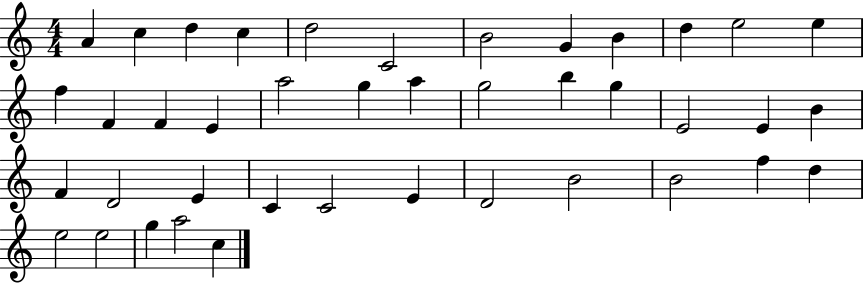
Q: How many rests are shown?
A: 0